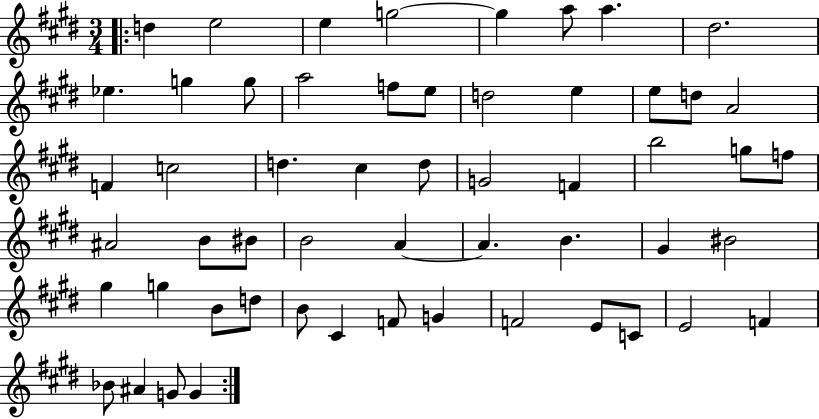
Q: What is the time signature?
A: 3/4